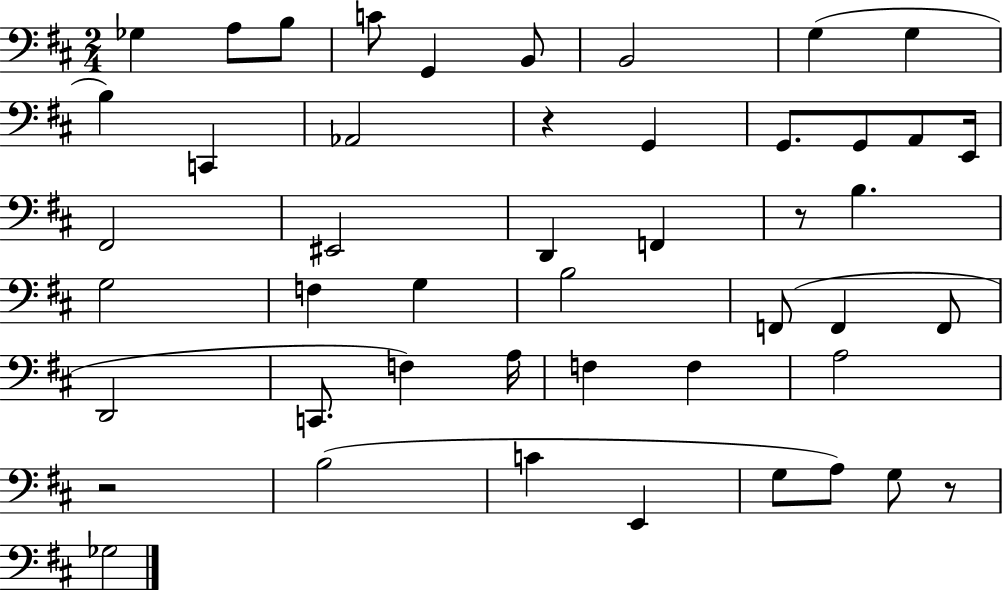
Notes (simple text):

Gb3/q A3/e B3/e C4/e G2/q B2/e B2/h G3/q G3/q B3/q C2/q Ab2/h R/q G2/q G2/e. G2/e A2/e E2/s F#2/h E#2/h D2/q F2/q R/e B3/q. G3/h F3/q G3/q B3/h F2/e F2/q F2/e D2/h C2/e. F3/q A3/s F3/q F3/q A3/h R/h B3/h C4/q E2/q G3/e A3/e G3/e R/e Gb3/h